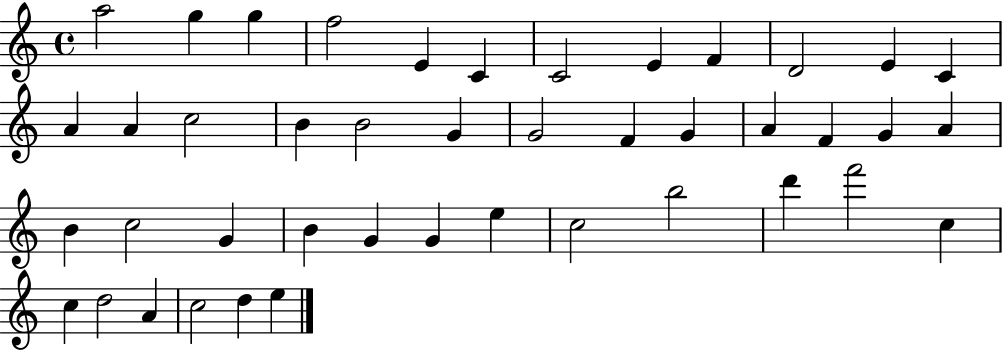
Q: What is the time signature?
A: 4/4